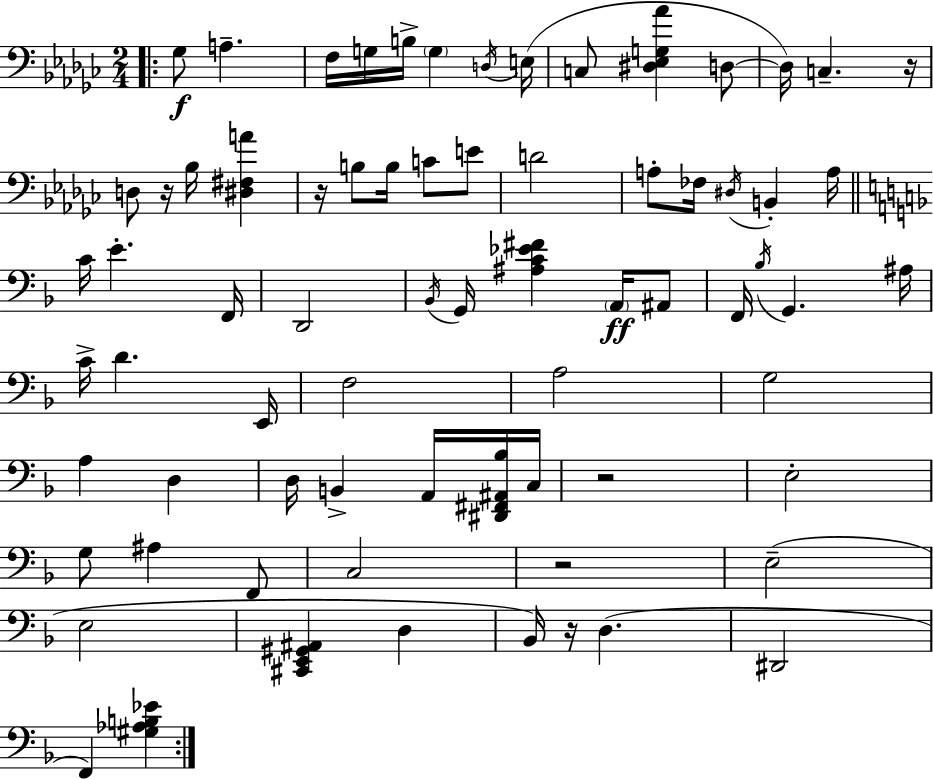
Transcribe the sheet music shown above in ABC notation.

X:1
T:
M:2/4
L:1/8
K:Ebm clef=bass
|: !f!G, !tenuto!=A,3 | F,/2 =G,/2 !accent!=B,/2 =G,2 {/=D,/2} (=E,/2 | =C, [^D,E,=G,A]2 =D,- | =D,/2) !tenuto!=C,3 z/2 |
=D, z/2 B,/2 [^D,^F,=A]2 | z/2 =B, =B,/2 =C =E | =D4 | .=A, _F,/2 {/^D,/2} .=B,,2 =A,/2 ||
K:F clef=bass
C/2 .E3 F,,/2 | D,,4 | {/B,,/2} G,,/2 [^A,C_E^F]2 !ff!=A,,/2 ^A,, | F,,/2 {/B,/2} G,,3 ^A,/2 |
!accent!C/2 D3 E,,/2 | F,4 | A,4 | G,4 |
A,2 D,2 | D,/2 !accent!=B,,2 A,,/2 [^D,,^F,,^A,,_B,]/2 C,/2 | z4 | .E,4 |
G, ^A,2 F,, | C,4 | z4 | (!tenuto!E,4 |
E,4 | [^C,,E,,^G,,^A,,]2 D,2 | B,,/2) z/2 (D,3 | ^D,,4 |
F,,2) [^G,_A,=B,_E]2 :|